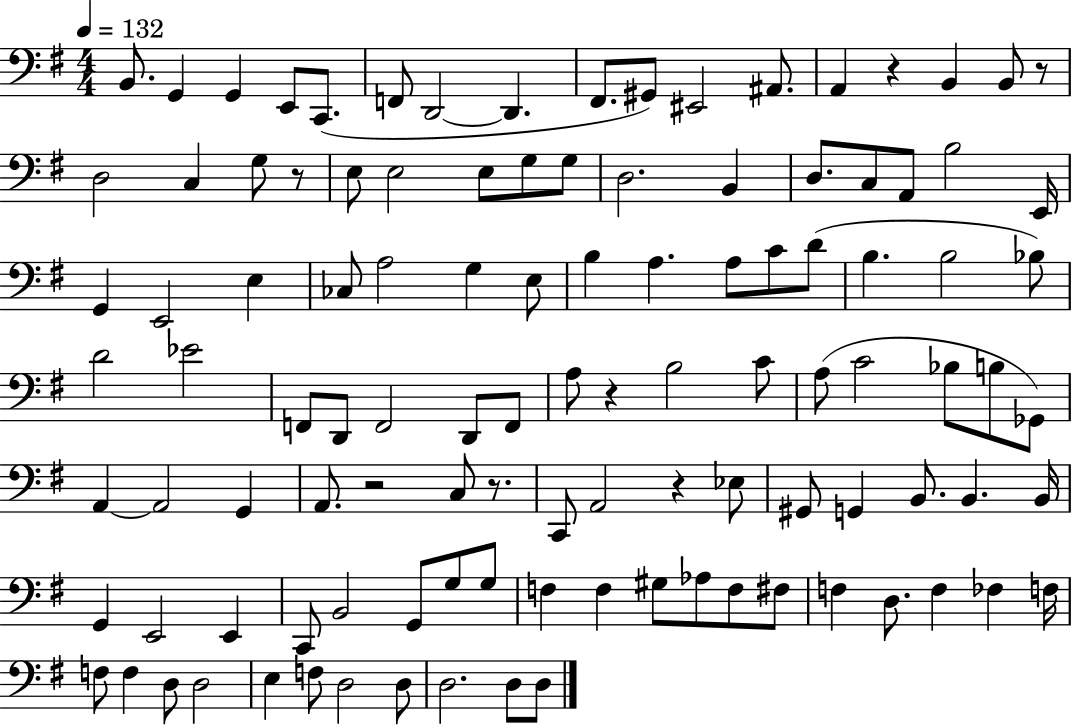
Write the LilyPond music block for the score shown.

{
  \clef bass
  \numericTimeSignature
  \time 4/4
  \key g \major
  \tempo 4 = 132
  b,8. g,4 g,4 e,8 c,8.( | f,8 d,2~ d,4. | fis,8. gis,8) eis,2 ais,8. | a,4 r4 b,4 b,8 r8 | \break d2 c4 g8 r8 | e8 e2 e8 g8 g8 | d2. b,4 | d8. c8 a,8 b2 e,16 | \break g,4 e,2 e4 | ces8 a2 g4 e8 | b4 a4. a8 c'8 d'8( | b4. b2 bes8) | \break d'2 ees'2 | f,8 d,8 f,2 d,8 f,8 | a8 r4 b2 c'8 | a8( c'2 bes8 b8 ges,8) | \break a,4~ a,2 g,4 | a,8. r2 c8 r8. | c,8 a,2 r4 ees8 | gis,8 g,4 b,8. b,4. b,16 | \break g,4 e,2 e,4 | c,8 b,2 g,8 g8 g8 | f4 f4 gis8 aes8 f8 fis8 | f4 d8. f4 fes4 f16 | \break f8 f4 d8 d2 | e4 f8 d2 d8 | d2. d8 d8 | \bar "|."
}